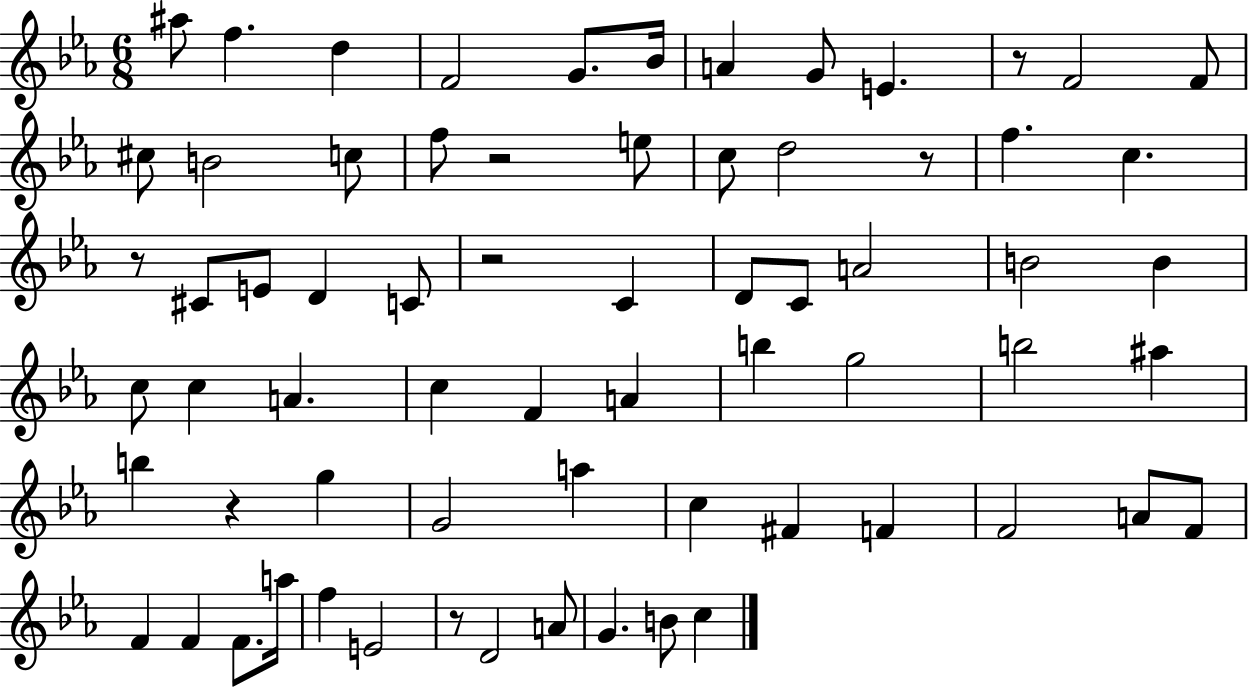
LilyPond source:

{
  \clef treble
  \numericTimeSignature
  \time 6/8
  \key ees \major
  ais''8 f''4. d''4 | f'2 g'8. bes'16 | a'4 g'8 e'4. | r8 f'2 f'8 | \break cis''8 b'2 c''8 | f''8 r2 e''8 | c''8 d''2 r8 | f''4. c''4. | \break r8 cis'8 e'8 d'4 c'8 | r2 c'4 | d'8 c'8 a'2 | b'2 b'4 | \break c''8 c''4 a'4. | c''4 f'4 a'4 | b''4 g''2 | b''2 ais''4 | \break b''4 r4 g''4 | g'2 a''4 | c''4 fis'4 f'4 | f'2 a'8 f'8 | \break f'4 f'4 f'8. a''16 | f''4 e'2 | r8 d'2 a'8 | g'4. b'8 c''4 | \break \bar "|."
}